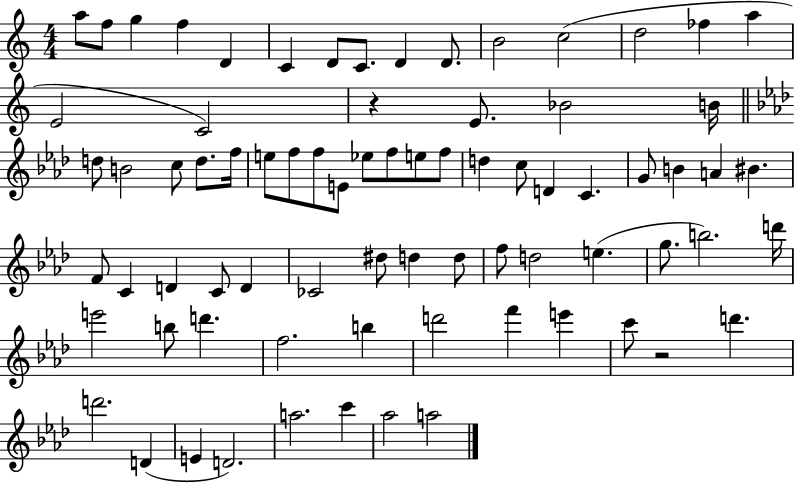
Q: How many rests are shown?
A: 2